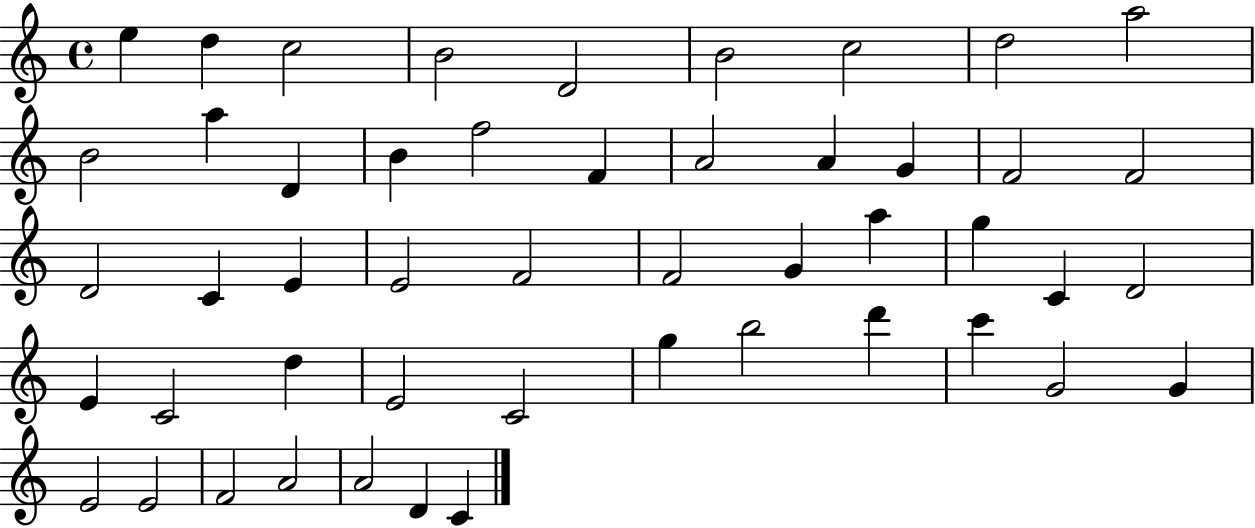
{
  \clef treble
  \time 4/4
  \defaultTimeSignature
  \key c \major
  e''4 d''4 c''2 | b'2 d'2 | b'2 c''2 | d''2 a''2 | \break b'2 a''4 d'4 | b'4 f''2 f'4 | a'2 a'4 g'4 | f'2 f'2 | \break d'2 c'4 e'4 | e'2 f'2 | f'2 g'4 a''4 | g''4 c'4 d'2 | \break e'4 c'2 d''4 | e'2 c'2 | g''4 b''2 d'''4 | c'''4 g'2 g'4 | \break e'2 e'2 | f'2 a'2 | a'2 d'4 c'4 | \bar "|."
}